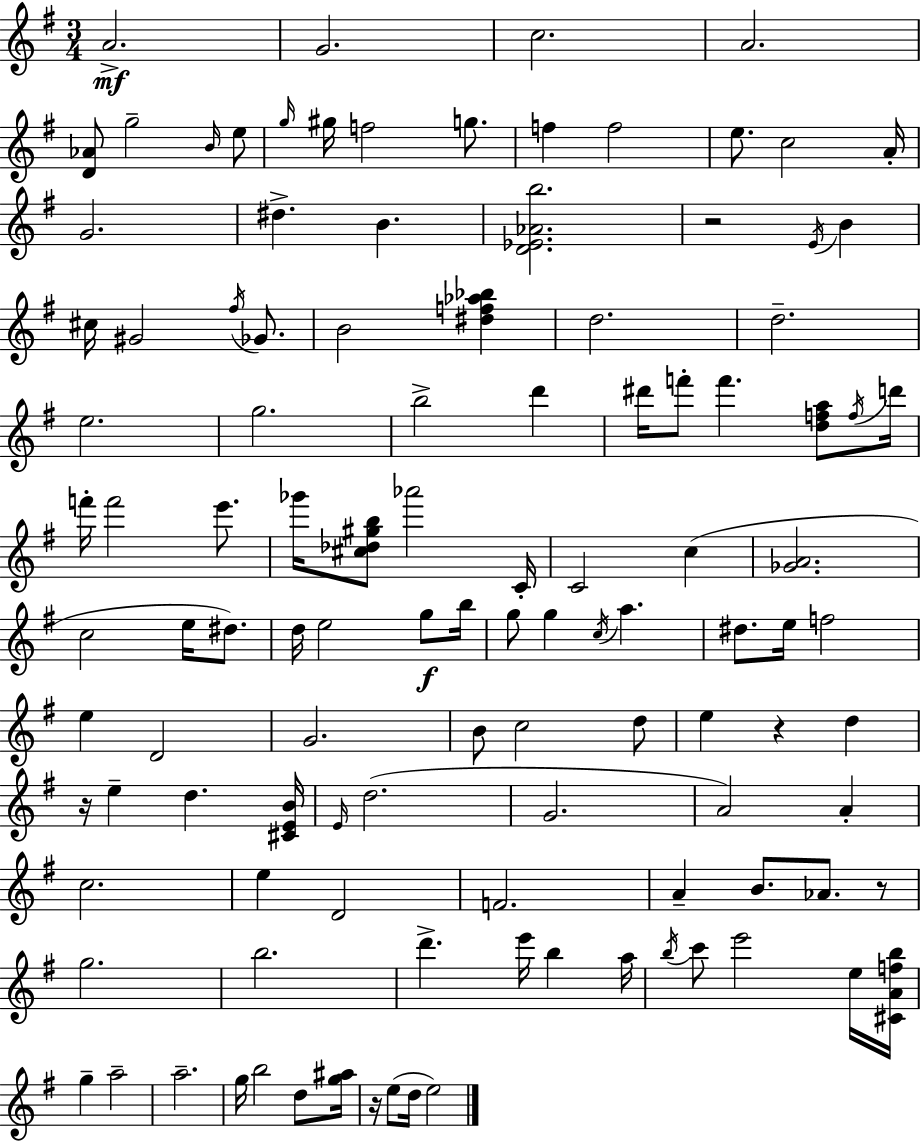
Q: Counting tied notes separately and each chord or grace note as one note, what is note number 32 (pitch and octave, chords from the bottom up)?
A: E5